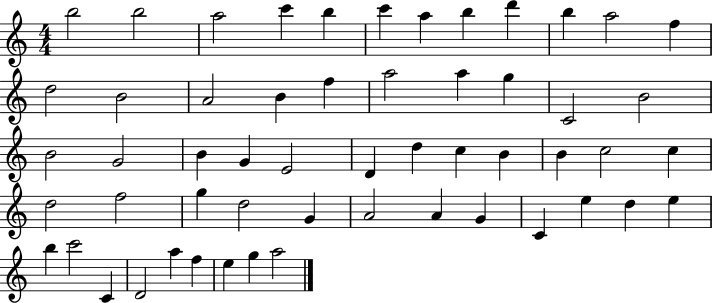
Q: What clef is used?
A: treble